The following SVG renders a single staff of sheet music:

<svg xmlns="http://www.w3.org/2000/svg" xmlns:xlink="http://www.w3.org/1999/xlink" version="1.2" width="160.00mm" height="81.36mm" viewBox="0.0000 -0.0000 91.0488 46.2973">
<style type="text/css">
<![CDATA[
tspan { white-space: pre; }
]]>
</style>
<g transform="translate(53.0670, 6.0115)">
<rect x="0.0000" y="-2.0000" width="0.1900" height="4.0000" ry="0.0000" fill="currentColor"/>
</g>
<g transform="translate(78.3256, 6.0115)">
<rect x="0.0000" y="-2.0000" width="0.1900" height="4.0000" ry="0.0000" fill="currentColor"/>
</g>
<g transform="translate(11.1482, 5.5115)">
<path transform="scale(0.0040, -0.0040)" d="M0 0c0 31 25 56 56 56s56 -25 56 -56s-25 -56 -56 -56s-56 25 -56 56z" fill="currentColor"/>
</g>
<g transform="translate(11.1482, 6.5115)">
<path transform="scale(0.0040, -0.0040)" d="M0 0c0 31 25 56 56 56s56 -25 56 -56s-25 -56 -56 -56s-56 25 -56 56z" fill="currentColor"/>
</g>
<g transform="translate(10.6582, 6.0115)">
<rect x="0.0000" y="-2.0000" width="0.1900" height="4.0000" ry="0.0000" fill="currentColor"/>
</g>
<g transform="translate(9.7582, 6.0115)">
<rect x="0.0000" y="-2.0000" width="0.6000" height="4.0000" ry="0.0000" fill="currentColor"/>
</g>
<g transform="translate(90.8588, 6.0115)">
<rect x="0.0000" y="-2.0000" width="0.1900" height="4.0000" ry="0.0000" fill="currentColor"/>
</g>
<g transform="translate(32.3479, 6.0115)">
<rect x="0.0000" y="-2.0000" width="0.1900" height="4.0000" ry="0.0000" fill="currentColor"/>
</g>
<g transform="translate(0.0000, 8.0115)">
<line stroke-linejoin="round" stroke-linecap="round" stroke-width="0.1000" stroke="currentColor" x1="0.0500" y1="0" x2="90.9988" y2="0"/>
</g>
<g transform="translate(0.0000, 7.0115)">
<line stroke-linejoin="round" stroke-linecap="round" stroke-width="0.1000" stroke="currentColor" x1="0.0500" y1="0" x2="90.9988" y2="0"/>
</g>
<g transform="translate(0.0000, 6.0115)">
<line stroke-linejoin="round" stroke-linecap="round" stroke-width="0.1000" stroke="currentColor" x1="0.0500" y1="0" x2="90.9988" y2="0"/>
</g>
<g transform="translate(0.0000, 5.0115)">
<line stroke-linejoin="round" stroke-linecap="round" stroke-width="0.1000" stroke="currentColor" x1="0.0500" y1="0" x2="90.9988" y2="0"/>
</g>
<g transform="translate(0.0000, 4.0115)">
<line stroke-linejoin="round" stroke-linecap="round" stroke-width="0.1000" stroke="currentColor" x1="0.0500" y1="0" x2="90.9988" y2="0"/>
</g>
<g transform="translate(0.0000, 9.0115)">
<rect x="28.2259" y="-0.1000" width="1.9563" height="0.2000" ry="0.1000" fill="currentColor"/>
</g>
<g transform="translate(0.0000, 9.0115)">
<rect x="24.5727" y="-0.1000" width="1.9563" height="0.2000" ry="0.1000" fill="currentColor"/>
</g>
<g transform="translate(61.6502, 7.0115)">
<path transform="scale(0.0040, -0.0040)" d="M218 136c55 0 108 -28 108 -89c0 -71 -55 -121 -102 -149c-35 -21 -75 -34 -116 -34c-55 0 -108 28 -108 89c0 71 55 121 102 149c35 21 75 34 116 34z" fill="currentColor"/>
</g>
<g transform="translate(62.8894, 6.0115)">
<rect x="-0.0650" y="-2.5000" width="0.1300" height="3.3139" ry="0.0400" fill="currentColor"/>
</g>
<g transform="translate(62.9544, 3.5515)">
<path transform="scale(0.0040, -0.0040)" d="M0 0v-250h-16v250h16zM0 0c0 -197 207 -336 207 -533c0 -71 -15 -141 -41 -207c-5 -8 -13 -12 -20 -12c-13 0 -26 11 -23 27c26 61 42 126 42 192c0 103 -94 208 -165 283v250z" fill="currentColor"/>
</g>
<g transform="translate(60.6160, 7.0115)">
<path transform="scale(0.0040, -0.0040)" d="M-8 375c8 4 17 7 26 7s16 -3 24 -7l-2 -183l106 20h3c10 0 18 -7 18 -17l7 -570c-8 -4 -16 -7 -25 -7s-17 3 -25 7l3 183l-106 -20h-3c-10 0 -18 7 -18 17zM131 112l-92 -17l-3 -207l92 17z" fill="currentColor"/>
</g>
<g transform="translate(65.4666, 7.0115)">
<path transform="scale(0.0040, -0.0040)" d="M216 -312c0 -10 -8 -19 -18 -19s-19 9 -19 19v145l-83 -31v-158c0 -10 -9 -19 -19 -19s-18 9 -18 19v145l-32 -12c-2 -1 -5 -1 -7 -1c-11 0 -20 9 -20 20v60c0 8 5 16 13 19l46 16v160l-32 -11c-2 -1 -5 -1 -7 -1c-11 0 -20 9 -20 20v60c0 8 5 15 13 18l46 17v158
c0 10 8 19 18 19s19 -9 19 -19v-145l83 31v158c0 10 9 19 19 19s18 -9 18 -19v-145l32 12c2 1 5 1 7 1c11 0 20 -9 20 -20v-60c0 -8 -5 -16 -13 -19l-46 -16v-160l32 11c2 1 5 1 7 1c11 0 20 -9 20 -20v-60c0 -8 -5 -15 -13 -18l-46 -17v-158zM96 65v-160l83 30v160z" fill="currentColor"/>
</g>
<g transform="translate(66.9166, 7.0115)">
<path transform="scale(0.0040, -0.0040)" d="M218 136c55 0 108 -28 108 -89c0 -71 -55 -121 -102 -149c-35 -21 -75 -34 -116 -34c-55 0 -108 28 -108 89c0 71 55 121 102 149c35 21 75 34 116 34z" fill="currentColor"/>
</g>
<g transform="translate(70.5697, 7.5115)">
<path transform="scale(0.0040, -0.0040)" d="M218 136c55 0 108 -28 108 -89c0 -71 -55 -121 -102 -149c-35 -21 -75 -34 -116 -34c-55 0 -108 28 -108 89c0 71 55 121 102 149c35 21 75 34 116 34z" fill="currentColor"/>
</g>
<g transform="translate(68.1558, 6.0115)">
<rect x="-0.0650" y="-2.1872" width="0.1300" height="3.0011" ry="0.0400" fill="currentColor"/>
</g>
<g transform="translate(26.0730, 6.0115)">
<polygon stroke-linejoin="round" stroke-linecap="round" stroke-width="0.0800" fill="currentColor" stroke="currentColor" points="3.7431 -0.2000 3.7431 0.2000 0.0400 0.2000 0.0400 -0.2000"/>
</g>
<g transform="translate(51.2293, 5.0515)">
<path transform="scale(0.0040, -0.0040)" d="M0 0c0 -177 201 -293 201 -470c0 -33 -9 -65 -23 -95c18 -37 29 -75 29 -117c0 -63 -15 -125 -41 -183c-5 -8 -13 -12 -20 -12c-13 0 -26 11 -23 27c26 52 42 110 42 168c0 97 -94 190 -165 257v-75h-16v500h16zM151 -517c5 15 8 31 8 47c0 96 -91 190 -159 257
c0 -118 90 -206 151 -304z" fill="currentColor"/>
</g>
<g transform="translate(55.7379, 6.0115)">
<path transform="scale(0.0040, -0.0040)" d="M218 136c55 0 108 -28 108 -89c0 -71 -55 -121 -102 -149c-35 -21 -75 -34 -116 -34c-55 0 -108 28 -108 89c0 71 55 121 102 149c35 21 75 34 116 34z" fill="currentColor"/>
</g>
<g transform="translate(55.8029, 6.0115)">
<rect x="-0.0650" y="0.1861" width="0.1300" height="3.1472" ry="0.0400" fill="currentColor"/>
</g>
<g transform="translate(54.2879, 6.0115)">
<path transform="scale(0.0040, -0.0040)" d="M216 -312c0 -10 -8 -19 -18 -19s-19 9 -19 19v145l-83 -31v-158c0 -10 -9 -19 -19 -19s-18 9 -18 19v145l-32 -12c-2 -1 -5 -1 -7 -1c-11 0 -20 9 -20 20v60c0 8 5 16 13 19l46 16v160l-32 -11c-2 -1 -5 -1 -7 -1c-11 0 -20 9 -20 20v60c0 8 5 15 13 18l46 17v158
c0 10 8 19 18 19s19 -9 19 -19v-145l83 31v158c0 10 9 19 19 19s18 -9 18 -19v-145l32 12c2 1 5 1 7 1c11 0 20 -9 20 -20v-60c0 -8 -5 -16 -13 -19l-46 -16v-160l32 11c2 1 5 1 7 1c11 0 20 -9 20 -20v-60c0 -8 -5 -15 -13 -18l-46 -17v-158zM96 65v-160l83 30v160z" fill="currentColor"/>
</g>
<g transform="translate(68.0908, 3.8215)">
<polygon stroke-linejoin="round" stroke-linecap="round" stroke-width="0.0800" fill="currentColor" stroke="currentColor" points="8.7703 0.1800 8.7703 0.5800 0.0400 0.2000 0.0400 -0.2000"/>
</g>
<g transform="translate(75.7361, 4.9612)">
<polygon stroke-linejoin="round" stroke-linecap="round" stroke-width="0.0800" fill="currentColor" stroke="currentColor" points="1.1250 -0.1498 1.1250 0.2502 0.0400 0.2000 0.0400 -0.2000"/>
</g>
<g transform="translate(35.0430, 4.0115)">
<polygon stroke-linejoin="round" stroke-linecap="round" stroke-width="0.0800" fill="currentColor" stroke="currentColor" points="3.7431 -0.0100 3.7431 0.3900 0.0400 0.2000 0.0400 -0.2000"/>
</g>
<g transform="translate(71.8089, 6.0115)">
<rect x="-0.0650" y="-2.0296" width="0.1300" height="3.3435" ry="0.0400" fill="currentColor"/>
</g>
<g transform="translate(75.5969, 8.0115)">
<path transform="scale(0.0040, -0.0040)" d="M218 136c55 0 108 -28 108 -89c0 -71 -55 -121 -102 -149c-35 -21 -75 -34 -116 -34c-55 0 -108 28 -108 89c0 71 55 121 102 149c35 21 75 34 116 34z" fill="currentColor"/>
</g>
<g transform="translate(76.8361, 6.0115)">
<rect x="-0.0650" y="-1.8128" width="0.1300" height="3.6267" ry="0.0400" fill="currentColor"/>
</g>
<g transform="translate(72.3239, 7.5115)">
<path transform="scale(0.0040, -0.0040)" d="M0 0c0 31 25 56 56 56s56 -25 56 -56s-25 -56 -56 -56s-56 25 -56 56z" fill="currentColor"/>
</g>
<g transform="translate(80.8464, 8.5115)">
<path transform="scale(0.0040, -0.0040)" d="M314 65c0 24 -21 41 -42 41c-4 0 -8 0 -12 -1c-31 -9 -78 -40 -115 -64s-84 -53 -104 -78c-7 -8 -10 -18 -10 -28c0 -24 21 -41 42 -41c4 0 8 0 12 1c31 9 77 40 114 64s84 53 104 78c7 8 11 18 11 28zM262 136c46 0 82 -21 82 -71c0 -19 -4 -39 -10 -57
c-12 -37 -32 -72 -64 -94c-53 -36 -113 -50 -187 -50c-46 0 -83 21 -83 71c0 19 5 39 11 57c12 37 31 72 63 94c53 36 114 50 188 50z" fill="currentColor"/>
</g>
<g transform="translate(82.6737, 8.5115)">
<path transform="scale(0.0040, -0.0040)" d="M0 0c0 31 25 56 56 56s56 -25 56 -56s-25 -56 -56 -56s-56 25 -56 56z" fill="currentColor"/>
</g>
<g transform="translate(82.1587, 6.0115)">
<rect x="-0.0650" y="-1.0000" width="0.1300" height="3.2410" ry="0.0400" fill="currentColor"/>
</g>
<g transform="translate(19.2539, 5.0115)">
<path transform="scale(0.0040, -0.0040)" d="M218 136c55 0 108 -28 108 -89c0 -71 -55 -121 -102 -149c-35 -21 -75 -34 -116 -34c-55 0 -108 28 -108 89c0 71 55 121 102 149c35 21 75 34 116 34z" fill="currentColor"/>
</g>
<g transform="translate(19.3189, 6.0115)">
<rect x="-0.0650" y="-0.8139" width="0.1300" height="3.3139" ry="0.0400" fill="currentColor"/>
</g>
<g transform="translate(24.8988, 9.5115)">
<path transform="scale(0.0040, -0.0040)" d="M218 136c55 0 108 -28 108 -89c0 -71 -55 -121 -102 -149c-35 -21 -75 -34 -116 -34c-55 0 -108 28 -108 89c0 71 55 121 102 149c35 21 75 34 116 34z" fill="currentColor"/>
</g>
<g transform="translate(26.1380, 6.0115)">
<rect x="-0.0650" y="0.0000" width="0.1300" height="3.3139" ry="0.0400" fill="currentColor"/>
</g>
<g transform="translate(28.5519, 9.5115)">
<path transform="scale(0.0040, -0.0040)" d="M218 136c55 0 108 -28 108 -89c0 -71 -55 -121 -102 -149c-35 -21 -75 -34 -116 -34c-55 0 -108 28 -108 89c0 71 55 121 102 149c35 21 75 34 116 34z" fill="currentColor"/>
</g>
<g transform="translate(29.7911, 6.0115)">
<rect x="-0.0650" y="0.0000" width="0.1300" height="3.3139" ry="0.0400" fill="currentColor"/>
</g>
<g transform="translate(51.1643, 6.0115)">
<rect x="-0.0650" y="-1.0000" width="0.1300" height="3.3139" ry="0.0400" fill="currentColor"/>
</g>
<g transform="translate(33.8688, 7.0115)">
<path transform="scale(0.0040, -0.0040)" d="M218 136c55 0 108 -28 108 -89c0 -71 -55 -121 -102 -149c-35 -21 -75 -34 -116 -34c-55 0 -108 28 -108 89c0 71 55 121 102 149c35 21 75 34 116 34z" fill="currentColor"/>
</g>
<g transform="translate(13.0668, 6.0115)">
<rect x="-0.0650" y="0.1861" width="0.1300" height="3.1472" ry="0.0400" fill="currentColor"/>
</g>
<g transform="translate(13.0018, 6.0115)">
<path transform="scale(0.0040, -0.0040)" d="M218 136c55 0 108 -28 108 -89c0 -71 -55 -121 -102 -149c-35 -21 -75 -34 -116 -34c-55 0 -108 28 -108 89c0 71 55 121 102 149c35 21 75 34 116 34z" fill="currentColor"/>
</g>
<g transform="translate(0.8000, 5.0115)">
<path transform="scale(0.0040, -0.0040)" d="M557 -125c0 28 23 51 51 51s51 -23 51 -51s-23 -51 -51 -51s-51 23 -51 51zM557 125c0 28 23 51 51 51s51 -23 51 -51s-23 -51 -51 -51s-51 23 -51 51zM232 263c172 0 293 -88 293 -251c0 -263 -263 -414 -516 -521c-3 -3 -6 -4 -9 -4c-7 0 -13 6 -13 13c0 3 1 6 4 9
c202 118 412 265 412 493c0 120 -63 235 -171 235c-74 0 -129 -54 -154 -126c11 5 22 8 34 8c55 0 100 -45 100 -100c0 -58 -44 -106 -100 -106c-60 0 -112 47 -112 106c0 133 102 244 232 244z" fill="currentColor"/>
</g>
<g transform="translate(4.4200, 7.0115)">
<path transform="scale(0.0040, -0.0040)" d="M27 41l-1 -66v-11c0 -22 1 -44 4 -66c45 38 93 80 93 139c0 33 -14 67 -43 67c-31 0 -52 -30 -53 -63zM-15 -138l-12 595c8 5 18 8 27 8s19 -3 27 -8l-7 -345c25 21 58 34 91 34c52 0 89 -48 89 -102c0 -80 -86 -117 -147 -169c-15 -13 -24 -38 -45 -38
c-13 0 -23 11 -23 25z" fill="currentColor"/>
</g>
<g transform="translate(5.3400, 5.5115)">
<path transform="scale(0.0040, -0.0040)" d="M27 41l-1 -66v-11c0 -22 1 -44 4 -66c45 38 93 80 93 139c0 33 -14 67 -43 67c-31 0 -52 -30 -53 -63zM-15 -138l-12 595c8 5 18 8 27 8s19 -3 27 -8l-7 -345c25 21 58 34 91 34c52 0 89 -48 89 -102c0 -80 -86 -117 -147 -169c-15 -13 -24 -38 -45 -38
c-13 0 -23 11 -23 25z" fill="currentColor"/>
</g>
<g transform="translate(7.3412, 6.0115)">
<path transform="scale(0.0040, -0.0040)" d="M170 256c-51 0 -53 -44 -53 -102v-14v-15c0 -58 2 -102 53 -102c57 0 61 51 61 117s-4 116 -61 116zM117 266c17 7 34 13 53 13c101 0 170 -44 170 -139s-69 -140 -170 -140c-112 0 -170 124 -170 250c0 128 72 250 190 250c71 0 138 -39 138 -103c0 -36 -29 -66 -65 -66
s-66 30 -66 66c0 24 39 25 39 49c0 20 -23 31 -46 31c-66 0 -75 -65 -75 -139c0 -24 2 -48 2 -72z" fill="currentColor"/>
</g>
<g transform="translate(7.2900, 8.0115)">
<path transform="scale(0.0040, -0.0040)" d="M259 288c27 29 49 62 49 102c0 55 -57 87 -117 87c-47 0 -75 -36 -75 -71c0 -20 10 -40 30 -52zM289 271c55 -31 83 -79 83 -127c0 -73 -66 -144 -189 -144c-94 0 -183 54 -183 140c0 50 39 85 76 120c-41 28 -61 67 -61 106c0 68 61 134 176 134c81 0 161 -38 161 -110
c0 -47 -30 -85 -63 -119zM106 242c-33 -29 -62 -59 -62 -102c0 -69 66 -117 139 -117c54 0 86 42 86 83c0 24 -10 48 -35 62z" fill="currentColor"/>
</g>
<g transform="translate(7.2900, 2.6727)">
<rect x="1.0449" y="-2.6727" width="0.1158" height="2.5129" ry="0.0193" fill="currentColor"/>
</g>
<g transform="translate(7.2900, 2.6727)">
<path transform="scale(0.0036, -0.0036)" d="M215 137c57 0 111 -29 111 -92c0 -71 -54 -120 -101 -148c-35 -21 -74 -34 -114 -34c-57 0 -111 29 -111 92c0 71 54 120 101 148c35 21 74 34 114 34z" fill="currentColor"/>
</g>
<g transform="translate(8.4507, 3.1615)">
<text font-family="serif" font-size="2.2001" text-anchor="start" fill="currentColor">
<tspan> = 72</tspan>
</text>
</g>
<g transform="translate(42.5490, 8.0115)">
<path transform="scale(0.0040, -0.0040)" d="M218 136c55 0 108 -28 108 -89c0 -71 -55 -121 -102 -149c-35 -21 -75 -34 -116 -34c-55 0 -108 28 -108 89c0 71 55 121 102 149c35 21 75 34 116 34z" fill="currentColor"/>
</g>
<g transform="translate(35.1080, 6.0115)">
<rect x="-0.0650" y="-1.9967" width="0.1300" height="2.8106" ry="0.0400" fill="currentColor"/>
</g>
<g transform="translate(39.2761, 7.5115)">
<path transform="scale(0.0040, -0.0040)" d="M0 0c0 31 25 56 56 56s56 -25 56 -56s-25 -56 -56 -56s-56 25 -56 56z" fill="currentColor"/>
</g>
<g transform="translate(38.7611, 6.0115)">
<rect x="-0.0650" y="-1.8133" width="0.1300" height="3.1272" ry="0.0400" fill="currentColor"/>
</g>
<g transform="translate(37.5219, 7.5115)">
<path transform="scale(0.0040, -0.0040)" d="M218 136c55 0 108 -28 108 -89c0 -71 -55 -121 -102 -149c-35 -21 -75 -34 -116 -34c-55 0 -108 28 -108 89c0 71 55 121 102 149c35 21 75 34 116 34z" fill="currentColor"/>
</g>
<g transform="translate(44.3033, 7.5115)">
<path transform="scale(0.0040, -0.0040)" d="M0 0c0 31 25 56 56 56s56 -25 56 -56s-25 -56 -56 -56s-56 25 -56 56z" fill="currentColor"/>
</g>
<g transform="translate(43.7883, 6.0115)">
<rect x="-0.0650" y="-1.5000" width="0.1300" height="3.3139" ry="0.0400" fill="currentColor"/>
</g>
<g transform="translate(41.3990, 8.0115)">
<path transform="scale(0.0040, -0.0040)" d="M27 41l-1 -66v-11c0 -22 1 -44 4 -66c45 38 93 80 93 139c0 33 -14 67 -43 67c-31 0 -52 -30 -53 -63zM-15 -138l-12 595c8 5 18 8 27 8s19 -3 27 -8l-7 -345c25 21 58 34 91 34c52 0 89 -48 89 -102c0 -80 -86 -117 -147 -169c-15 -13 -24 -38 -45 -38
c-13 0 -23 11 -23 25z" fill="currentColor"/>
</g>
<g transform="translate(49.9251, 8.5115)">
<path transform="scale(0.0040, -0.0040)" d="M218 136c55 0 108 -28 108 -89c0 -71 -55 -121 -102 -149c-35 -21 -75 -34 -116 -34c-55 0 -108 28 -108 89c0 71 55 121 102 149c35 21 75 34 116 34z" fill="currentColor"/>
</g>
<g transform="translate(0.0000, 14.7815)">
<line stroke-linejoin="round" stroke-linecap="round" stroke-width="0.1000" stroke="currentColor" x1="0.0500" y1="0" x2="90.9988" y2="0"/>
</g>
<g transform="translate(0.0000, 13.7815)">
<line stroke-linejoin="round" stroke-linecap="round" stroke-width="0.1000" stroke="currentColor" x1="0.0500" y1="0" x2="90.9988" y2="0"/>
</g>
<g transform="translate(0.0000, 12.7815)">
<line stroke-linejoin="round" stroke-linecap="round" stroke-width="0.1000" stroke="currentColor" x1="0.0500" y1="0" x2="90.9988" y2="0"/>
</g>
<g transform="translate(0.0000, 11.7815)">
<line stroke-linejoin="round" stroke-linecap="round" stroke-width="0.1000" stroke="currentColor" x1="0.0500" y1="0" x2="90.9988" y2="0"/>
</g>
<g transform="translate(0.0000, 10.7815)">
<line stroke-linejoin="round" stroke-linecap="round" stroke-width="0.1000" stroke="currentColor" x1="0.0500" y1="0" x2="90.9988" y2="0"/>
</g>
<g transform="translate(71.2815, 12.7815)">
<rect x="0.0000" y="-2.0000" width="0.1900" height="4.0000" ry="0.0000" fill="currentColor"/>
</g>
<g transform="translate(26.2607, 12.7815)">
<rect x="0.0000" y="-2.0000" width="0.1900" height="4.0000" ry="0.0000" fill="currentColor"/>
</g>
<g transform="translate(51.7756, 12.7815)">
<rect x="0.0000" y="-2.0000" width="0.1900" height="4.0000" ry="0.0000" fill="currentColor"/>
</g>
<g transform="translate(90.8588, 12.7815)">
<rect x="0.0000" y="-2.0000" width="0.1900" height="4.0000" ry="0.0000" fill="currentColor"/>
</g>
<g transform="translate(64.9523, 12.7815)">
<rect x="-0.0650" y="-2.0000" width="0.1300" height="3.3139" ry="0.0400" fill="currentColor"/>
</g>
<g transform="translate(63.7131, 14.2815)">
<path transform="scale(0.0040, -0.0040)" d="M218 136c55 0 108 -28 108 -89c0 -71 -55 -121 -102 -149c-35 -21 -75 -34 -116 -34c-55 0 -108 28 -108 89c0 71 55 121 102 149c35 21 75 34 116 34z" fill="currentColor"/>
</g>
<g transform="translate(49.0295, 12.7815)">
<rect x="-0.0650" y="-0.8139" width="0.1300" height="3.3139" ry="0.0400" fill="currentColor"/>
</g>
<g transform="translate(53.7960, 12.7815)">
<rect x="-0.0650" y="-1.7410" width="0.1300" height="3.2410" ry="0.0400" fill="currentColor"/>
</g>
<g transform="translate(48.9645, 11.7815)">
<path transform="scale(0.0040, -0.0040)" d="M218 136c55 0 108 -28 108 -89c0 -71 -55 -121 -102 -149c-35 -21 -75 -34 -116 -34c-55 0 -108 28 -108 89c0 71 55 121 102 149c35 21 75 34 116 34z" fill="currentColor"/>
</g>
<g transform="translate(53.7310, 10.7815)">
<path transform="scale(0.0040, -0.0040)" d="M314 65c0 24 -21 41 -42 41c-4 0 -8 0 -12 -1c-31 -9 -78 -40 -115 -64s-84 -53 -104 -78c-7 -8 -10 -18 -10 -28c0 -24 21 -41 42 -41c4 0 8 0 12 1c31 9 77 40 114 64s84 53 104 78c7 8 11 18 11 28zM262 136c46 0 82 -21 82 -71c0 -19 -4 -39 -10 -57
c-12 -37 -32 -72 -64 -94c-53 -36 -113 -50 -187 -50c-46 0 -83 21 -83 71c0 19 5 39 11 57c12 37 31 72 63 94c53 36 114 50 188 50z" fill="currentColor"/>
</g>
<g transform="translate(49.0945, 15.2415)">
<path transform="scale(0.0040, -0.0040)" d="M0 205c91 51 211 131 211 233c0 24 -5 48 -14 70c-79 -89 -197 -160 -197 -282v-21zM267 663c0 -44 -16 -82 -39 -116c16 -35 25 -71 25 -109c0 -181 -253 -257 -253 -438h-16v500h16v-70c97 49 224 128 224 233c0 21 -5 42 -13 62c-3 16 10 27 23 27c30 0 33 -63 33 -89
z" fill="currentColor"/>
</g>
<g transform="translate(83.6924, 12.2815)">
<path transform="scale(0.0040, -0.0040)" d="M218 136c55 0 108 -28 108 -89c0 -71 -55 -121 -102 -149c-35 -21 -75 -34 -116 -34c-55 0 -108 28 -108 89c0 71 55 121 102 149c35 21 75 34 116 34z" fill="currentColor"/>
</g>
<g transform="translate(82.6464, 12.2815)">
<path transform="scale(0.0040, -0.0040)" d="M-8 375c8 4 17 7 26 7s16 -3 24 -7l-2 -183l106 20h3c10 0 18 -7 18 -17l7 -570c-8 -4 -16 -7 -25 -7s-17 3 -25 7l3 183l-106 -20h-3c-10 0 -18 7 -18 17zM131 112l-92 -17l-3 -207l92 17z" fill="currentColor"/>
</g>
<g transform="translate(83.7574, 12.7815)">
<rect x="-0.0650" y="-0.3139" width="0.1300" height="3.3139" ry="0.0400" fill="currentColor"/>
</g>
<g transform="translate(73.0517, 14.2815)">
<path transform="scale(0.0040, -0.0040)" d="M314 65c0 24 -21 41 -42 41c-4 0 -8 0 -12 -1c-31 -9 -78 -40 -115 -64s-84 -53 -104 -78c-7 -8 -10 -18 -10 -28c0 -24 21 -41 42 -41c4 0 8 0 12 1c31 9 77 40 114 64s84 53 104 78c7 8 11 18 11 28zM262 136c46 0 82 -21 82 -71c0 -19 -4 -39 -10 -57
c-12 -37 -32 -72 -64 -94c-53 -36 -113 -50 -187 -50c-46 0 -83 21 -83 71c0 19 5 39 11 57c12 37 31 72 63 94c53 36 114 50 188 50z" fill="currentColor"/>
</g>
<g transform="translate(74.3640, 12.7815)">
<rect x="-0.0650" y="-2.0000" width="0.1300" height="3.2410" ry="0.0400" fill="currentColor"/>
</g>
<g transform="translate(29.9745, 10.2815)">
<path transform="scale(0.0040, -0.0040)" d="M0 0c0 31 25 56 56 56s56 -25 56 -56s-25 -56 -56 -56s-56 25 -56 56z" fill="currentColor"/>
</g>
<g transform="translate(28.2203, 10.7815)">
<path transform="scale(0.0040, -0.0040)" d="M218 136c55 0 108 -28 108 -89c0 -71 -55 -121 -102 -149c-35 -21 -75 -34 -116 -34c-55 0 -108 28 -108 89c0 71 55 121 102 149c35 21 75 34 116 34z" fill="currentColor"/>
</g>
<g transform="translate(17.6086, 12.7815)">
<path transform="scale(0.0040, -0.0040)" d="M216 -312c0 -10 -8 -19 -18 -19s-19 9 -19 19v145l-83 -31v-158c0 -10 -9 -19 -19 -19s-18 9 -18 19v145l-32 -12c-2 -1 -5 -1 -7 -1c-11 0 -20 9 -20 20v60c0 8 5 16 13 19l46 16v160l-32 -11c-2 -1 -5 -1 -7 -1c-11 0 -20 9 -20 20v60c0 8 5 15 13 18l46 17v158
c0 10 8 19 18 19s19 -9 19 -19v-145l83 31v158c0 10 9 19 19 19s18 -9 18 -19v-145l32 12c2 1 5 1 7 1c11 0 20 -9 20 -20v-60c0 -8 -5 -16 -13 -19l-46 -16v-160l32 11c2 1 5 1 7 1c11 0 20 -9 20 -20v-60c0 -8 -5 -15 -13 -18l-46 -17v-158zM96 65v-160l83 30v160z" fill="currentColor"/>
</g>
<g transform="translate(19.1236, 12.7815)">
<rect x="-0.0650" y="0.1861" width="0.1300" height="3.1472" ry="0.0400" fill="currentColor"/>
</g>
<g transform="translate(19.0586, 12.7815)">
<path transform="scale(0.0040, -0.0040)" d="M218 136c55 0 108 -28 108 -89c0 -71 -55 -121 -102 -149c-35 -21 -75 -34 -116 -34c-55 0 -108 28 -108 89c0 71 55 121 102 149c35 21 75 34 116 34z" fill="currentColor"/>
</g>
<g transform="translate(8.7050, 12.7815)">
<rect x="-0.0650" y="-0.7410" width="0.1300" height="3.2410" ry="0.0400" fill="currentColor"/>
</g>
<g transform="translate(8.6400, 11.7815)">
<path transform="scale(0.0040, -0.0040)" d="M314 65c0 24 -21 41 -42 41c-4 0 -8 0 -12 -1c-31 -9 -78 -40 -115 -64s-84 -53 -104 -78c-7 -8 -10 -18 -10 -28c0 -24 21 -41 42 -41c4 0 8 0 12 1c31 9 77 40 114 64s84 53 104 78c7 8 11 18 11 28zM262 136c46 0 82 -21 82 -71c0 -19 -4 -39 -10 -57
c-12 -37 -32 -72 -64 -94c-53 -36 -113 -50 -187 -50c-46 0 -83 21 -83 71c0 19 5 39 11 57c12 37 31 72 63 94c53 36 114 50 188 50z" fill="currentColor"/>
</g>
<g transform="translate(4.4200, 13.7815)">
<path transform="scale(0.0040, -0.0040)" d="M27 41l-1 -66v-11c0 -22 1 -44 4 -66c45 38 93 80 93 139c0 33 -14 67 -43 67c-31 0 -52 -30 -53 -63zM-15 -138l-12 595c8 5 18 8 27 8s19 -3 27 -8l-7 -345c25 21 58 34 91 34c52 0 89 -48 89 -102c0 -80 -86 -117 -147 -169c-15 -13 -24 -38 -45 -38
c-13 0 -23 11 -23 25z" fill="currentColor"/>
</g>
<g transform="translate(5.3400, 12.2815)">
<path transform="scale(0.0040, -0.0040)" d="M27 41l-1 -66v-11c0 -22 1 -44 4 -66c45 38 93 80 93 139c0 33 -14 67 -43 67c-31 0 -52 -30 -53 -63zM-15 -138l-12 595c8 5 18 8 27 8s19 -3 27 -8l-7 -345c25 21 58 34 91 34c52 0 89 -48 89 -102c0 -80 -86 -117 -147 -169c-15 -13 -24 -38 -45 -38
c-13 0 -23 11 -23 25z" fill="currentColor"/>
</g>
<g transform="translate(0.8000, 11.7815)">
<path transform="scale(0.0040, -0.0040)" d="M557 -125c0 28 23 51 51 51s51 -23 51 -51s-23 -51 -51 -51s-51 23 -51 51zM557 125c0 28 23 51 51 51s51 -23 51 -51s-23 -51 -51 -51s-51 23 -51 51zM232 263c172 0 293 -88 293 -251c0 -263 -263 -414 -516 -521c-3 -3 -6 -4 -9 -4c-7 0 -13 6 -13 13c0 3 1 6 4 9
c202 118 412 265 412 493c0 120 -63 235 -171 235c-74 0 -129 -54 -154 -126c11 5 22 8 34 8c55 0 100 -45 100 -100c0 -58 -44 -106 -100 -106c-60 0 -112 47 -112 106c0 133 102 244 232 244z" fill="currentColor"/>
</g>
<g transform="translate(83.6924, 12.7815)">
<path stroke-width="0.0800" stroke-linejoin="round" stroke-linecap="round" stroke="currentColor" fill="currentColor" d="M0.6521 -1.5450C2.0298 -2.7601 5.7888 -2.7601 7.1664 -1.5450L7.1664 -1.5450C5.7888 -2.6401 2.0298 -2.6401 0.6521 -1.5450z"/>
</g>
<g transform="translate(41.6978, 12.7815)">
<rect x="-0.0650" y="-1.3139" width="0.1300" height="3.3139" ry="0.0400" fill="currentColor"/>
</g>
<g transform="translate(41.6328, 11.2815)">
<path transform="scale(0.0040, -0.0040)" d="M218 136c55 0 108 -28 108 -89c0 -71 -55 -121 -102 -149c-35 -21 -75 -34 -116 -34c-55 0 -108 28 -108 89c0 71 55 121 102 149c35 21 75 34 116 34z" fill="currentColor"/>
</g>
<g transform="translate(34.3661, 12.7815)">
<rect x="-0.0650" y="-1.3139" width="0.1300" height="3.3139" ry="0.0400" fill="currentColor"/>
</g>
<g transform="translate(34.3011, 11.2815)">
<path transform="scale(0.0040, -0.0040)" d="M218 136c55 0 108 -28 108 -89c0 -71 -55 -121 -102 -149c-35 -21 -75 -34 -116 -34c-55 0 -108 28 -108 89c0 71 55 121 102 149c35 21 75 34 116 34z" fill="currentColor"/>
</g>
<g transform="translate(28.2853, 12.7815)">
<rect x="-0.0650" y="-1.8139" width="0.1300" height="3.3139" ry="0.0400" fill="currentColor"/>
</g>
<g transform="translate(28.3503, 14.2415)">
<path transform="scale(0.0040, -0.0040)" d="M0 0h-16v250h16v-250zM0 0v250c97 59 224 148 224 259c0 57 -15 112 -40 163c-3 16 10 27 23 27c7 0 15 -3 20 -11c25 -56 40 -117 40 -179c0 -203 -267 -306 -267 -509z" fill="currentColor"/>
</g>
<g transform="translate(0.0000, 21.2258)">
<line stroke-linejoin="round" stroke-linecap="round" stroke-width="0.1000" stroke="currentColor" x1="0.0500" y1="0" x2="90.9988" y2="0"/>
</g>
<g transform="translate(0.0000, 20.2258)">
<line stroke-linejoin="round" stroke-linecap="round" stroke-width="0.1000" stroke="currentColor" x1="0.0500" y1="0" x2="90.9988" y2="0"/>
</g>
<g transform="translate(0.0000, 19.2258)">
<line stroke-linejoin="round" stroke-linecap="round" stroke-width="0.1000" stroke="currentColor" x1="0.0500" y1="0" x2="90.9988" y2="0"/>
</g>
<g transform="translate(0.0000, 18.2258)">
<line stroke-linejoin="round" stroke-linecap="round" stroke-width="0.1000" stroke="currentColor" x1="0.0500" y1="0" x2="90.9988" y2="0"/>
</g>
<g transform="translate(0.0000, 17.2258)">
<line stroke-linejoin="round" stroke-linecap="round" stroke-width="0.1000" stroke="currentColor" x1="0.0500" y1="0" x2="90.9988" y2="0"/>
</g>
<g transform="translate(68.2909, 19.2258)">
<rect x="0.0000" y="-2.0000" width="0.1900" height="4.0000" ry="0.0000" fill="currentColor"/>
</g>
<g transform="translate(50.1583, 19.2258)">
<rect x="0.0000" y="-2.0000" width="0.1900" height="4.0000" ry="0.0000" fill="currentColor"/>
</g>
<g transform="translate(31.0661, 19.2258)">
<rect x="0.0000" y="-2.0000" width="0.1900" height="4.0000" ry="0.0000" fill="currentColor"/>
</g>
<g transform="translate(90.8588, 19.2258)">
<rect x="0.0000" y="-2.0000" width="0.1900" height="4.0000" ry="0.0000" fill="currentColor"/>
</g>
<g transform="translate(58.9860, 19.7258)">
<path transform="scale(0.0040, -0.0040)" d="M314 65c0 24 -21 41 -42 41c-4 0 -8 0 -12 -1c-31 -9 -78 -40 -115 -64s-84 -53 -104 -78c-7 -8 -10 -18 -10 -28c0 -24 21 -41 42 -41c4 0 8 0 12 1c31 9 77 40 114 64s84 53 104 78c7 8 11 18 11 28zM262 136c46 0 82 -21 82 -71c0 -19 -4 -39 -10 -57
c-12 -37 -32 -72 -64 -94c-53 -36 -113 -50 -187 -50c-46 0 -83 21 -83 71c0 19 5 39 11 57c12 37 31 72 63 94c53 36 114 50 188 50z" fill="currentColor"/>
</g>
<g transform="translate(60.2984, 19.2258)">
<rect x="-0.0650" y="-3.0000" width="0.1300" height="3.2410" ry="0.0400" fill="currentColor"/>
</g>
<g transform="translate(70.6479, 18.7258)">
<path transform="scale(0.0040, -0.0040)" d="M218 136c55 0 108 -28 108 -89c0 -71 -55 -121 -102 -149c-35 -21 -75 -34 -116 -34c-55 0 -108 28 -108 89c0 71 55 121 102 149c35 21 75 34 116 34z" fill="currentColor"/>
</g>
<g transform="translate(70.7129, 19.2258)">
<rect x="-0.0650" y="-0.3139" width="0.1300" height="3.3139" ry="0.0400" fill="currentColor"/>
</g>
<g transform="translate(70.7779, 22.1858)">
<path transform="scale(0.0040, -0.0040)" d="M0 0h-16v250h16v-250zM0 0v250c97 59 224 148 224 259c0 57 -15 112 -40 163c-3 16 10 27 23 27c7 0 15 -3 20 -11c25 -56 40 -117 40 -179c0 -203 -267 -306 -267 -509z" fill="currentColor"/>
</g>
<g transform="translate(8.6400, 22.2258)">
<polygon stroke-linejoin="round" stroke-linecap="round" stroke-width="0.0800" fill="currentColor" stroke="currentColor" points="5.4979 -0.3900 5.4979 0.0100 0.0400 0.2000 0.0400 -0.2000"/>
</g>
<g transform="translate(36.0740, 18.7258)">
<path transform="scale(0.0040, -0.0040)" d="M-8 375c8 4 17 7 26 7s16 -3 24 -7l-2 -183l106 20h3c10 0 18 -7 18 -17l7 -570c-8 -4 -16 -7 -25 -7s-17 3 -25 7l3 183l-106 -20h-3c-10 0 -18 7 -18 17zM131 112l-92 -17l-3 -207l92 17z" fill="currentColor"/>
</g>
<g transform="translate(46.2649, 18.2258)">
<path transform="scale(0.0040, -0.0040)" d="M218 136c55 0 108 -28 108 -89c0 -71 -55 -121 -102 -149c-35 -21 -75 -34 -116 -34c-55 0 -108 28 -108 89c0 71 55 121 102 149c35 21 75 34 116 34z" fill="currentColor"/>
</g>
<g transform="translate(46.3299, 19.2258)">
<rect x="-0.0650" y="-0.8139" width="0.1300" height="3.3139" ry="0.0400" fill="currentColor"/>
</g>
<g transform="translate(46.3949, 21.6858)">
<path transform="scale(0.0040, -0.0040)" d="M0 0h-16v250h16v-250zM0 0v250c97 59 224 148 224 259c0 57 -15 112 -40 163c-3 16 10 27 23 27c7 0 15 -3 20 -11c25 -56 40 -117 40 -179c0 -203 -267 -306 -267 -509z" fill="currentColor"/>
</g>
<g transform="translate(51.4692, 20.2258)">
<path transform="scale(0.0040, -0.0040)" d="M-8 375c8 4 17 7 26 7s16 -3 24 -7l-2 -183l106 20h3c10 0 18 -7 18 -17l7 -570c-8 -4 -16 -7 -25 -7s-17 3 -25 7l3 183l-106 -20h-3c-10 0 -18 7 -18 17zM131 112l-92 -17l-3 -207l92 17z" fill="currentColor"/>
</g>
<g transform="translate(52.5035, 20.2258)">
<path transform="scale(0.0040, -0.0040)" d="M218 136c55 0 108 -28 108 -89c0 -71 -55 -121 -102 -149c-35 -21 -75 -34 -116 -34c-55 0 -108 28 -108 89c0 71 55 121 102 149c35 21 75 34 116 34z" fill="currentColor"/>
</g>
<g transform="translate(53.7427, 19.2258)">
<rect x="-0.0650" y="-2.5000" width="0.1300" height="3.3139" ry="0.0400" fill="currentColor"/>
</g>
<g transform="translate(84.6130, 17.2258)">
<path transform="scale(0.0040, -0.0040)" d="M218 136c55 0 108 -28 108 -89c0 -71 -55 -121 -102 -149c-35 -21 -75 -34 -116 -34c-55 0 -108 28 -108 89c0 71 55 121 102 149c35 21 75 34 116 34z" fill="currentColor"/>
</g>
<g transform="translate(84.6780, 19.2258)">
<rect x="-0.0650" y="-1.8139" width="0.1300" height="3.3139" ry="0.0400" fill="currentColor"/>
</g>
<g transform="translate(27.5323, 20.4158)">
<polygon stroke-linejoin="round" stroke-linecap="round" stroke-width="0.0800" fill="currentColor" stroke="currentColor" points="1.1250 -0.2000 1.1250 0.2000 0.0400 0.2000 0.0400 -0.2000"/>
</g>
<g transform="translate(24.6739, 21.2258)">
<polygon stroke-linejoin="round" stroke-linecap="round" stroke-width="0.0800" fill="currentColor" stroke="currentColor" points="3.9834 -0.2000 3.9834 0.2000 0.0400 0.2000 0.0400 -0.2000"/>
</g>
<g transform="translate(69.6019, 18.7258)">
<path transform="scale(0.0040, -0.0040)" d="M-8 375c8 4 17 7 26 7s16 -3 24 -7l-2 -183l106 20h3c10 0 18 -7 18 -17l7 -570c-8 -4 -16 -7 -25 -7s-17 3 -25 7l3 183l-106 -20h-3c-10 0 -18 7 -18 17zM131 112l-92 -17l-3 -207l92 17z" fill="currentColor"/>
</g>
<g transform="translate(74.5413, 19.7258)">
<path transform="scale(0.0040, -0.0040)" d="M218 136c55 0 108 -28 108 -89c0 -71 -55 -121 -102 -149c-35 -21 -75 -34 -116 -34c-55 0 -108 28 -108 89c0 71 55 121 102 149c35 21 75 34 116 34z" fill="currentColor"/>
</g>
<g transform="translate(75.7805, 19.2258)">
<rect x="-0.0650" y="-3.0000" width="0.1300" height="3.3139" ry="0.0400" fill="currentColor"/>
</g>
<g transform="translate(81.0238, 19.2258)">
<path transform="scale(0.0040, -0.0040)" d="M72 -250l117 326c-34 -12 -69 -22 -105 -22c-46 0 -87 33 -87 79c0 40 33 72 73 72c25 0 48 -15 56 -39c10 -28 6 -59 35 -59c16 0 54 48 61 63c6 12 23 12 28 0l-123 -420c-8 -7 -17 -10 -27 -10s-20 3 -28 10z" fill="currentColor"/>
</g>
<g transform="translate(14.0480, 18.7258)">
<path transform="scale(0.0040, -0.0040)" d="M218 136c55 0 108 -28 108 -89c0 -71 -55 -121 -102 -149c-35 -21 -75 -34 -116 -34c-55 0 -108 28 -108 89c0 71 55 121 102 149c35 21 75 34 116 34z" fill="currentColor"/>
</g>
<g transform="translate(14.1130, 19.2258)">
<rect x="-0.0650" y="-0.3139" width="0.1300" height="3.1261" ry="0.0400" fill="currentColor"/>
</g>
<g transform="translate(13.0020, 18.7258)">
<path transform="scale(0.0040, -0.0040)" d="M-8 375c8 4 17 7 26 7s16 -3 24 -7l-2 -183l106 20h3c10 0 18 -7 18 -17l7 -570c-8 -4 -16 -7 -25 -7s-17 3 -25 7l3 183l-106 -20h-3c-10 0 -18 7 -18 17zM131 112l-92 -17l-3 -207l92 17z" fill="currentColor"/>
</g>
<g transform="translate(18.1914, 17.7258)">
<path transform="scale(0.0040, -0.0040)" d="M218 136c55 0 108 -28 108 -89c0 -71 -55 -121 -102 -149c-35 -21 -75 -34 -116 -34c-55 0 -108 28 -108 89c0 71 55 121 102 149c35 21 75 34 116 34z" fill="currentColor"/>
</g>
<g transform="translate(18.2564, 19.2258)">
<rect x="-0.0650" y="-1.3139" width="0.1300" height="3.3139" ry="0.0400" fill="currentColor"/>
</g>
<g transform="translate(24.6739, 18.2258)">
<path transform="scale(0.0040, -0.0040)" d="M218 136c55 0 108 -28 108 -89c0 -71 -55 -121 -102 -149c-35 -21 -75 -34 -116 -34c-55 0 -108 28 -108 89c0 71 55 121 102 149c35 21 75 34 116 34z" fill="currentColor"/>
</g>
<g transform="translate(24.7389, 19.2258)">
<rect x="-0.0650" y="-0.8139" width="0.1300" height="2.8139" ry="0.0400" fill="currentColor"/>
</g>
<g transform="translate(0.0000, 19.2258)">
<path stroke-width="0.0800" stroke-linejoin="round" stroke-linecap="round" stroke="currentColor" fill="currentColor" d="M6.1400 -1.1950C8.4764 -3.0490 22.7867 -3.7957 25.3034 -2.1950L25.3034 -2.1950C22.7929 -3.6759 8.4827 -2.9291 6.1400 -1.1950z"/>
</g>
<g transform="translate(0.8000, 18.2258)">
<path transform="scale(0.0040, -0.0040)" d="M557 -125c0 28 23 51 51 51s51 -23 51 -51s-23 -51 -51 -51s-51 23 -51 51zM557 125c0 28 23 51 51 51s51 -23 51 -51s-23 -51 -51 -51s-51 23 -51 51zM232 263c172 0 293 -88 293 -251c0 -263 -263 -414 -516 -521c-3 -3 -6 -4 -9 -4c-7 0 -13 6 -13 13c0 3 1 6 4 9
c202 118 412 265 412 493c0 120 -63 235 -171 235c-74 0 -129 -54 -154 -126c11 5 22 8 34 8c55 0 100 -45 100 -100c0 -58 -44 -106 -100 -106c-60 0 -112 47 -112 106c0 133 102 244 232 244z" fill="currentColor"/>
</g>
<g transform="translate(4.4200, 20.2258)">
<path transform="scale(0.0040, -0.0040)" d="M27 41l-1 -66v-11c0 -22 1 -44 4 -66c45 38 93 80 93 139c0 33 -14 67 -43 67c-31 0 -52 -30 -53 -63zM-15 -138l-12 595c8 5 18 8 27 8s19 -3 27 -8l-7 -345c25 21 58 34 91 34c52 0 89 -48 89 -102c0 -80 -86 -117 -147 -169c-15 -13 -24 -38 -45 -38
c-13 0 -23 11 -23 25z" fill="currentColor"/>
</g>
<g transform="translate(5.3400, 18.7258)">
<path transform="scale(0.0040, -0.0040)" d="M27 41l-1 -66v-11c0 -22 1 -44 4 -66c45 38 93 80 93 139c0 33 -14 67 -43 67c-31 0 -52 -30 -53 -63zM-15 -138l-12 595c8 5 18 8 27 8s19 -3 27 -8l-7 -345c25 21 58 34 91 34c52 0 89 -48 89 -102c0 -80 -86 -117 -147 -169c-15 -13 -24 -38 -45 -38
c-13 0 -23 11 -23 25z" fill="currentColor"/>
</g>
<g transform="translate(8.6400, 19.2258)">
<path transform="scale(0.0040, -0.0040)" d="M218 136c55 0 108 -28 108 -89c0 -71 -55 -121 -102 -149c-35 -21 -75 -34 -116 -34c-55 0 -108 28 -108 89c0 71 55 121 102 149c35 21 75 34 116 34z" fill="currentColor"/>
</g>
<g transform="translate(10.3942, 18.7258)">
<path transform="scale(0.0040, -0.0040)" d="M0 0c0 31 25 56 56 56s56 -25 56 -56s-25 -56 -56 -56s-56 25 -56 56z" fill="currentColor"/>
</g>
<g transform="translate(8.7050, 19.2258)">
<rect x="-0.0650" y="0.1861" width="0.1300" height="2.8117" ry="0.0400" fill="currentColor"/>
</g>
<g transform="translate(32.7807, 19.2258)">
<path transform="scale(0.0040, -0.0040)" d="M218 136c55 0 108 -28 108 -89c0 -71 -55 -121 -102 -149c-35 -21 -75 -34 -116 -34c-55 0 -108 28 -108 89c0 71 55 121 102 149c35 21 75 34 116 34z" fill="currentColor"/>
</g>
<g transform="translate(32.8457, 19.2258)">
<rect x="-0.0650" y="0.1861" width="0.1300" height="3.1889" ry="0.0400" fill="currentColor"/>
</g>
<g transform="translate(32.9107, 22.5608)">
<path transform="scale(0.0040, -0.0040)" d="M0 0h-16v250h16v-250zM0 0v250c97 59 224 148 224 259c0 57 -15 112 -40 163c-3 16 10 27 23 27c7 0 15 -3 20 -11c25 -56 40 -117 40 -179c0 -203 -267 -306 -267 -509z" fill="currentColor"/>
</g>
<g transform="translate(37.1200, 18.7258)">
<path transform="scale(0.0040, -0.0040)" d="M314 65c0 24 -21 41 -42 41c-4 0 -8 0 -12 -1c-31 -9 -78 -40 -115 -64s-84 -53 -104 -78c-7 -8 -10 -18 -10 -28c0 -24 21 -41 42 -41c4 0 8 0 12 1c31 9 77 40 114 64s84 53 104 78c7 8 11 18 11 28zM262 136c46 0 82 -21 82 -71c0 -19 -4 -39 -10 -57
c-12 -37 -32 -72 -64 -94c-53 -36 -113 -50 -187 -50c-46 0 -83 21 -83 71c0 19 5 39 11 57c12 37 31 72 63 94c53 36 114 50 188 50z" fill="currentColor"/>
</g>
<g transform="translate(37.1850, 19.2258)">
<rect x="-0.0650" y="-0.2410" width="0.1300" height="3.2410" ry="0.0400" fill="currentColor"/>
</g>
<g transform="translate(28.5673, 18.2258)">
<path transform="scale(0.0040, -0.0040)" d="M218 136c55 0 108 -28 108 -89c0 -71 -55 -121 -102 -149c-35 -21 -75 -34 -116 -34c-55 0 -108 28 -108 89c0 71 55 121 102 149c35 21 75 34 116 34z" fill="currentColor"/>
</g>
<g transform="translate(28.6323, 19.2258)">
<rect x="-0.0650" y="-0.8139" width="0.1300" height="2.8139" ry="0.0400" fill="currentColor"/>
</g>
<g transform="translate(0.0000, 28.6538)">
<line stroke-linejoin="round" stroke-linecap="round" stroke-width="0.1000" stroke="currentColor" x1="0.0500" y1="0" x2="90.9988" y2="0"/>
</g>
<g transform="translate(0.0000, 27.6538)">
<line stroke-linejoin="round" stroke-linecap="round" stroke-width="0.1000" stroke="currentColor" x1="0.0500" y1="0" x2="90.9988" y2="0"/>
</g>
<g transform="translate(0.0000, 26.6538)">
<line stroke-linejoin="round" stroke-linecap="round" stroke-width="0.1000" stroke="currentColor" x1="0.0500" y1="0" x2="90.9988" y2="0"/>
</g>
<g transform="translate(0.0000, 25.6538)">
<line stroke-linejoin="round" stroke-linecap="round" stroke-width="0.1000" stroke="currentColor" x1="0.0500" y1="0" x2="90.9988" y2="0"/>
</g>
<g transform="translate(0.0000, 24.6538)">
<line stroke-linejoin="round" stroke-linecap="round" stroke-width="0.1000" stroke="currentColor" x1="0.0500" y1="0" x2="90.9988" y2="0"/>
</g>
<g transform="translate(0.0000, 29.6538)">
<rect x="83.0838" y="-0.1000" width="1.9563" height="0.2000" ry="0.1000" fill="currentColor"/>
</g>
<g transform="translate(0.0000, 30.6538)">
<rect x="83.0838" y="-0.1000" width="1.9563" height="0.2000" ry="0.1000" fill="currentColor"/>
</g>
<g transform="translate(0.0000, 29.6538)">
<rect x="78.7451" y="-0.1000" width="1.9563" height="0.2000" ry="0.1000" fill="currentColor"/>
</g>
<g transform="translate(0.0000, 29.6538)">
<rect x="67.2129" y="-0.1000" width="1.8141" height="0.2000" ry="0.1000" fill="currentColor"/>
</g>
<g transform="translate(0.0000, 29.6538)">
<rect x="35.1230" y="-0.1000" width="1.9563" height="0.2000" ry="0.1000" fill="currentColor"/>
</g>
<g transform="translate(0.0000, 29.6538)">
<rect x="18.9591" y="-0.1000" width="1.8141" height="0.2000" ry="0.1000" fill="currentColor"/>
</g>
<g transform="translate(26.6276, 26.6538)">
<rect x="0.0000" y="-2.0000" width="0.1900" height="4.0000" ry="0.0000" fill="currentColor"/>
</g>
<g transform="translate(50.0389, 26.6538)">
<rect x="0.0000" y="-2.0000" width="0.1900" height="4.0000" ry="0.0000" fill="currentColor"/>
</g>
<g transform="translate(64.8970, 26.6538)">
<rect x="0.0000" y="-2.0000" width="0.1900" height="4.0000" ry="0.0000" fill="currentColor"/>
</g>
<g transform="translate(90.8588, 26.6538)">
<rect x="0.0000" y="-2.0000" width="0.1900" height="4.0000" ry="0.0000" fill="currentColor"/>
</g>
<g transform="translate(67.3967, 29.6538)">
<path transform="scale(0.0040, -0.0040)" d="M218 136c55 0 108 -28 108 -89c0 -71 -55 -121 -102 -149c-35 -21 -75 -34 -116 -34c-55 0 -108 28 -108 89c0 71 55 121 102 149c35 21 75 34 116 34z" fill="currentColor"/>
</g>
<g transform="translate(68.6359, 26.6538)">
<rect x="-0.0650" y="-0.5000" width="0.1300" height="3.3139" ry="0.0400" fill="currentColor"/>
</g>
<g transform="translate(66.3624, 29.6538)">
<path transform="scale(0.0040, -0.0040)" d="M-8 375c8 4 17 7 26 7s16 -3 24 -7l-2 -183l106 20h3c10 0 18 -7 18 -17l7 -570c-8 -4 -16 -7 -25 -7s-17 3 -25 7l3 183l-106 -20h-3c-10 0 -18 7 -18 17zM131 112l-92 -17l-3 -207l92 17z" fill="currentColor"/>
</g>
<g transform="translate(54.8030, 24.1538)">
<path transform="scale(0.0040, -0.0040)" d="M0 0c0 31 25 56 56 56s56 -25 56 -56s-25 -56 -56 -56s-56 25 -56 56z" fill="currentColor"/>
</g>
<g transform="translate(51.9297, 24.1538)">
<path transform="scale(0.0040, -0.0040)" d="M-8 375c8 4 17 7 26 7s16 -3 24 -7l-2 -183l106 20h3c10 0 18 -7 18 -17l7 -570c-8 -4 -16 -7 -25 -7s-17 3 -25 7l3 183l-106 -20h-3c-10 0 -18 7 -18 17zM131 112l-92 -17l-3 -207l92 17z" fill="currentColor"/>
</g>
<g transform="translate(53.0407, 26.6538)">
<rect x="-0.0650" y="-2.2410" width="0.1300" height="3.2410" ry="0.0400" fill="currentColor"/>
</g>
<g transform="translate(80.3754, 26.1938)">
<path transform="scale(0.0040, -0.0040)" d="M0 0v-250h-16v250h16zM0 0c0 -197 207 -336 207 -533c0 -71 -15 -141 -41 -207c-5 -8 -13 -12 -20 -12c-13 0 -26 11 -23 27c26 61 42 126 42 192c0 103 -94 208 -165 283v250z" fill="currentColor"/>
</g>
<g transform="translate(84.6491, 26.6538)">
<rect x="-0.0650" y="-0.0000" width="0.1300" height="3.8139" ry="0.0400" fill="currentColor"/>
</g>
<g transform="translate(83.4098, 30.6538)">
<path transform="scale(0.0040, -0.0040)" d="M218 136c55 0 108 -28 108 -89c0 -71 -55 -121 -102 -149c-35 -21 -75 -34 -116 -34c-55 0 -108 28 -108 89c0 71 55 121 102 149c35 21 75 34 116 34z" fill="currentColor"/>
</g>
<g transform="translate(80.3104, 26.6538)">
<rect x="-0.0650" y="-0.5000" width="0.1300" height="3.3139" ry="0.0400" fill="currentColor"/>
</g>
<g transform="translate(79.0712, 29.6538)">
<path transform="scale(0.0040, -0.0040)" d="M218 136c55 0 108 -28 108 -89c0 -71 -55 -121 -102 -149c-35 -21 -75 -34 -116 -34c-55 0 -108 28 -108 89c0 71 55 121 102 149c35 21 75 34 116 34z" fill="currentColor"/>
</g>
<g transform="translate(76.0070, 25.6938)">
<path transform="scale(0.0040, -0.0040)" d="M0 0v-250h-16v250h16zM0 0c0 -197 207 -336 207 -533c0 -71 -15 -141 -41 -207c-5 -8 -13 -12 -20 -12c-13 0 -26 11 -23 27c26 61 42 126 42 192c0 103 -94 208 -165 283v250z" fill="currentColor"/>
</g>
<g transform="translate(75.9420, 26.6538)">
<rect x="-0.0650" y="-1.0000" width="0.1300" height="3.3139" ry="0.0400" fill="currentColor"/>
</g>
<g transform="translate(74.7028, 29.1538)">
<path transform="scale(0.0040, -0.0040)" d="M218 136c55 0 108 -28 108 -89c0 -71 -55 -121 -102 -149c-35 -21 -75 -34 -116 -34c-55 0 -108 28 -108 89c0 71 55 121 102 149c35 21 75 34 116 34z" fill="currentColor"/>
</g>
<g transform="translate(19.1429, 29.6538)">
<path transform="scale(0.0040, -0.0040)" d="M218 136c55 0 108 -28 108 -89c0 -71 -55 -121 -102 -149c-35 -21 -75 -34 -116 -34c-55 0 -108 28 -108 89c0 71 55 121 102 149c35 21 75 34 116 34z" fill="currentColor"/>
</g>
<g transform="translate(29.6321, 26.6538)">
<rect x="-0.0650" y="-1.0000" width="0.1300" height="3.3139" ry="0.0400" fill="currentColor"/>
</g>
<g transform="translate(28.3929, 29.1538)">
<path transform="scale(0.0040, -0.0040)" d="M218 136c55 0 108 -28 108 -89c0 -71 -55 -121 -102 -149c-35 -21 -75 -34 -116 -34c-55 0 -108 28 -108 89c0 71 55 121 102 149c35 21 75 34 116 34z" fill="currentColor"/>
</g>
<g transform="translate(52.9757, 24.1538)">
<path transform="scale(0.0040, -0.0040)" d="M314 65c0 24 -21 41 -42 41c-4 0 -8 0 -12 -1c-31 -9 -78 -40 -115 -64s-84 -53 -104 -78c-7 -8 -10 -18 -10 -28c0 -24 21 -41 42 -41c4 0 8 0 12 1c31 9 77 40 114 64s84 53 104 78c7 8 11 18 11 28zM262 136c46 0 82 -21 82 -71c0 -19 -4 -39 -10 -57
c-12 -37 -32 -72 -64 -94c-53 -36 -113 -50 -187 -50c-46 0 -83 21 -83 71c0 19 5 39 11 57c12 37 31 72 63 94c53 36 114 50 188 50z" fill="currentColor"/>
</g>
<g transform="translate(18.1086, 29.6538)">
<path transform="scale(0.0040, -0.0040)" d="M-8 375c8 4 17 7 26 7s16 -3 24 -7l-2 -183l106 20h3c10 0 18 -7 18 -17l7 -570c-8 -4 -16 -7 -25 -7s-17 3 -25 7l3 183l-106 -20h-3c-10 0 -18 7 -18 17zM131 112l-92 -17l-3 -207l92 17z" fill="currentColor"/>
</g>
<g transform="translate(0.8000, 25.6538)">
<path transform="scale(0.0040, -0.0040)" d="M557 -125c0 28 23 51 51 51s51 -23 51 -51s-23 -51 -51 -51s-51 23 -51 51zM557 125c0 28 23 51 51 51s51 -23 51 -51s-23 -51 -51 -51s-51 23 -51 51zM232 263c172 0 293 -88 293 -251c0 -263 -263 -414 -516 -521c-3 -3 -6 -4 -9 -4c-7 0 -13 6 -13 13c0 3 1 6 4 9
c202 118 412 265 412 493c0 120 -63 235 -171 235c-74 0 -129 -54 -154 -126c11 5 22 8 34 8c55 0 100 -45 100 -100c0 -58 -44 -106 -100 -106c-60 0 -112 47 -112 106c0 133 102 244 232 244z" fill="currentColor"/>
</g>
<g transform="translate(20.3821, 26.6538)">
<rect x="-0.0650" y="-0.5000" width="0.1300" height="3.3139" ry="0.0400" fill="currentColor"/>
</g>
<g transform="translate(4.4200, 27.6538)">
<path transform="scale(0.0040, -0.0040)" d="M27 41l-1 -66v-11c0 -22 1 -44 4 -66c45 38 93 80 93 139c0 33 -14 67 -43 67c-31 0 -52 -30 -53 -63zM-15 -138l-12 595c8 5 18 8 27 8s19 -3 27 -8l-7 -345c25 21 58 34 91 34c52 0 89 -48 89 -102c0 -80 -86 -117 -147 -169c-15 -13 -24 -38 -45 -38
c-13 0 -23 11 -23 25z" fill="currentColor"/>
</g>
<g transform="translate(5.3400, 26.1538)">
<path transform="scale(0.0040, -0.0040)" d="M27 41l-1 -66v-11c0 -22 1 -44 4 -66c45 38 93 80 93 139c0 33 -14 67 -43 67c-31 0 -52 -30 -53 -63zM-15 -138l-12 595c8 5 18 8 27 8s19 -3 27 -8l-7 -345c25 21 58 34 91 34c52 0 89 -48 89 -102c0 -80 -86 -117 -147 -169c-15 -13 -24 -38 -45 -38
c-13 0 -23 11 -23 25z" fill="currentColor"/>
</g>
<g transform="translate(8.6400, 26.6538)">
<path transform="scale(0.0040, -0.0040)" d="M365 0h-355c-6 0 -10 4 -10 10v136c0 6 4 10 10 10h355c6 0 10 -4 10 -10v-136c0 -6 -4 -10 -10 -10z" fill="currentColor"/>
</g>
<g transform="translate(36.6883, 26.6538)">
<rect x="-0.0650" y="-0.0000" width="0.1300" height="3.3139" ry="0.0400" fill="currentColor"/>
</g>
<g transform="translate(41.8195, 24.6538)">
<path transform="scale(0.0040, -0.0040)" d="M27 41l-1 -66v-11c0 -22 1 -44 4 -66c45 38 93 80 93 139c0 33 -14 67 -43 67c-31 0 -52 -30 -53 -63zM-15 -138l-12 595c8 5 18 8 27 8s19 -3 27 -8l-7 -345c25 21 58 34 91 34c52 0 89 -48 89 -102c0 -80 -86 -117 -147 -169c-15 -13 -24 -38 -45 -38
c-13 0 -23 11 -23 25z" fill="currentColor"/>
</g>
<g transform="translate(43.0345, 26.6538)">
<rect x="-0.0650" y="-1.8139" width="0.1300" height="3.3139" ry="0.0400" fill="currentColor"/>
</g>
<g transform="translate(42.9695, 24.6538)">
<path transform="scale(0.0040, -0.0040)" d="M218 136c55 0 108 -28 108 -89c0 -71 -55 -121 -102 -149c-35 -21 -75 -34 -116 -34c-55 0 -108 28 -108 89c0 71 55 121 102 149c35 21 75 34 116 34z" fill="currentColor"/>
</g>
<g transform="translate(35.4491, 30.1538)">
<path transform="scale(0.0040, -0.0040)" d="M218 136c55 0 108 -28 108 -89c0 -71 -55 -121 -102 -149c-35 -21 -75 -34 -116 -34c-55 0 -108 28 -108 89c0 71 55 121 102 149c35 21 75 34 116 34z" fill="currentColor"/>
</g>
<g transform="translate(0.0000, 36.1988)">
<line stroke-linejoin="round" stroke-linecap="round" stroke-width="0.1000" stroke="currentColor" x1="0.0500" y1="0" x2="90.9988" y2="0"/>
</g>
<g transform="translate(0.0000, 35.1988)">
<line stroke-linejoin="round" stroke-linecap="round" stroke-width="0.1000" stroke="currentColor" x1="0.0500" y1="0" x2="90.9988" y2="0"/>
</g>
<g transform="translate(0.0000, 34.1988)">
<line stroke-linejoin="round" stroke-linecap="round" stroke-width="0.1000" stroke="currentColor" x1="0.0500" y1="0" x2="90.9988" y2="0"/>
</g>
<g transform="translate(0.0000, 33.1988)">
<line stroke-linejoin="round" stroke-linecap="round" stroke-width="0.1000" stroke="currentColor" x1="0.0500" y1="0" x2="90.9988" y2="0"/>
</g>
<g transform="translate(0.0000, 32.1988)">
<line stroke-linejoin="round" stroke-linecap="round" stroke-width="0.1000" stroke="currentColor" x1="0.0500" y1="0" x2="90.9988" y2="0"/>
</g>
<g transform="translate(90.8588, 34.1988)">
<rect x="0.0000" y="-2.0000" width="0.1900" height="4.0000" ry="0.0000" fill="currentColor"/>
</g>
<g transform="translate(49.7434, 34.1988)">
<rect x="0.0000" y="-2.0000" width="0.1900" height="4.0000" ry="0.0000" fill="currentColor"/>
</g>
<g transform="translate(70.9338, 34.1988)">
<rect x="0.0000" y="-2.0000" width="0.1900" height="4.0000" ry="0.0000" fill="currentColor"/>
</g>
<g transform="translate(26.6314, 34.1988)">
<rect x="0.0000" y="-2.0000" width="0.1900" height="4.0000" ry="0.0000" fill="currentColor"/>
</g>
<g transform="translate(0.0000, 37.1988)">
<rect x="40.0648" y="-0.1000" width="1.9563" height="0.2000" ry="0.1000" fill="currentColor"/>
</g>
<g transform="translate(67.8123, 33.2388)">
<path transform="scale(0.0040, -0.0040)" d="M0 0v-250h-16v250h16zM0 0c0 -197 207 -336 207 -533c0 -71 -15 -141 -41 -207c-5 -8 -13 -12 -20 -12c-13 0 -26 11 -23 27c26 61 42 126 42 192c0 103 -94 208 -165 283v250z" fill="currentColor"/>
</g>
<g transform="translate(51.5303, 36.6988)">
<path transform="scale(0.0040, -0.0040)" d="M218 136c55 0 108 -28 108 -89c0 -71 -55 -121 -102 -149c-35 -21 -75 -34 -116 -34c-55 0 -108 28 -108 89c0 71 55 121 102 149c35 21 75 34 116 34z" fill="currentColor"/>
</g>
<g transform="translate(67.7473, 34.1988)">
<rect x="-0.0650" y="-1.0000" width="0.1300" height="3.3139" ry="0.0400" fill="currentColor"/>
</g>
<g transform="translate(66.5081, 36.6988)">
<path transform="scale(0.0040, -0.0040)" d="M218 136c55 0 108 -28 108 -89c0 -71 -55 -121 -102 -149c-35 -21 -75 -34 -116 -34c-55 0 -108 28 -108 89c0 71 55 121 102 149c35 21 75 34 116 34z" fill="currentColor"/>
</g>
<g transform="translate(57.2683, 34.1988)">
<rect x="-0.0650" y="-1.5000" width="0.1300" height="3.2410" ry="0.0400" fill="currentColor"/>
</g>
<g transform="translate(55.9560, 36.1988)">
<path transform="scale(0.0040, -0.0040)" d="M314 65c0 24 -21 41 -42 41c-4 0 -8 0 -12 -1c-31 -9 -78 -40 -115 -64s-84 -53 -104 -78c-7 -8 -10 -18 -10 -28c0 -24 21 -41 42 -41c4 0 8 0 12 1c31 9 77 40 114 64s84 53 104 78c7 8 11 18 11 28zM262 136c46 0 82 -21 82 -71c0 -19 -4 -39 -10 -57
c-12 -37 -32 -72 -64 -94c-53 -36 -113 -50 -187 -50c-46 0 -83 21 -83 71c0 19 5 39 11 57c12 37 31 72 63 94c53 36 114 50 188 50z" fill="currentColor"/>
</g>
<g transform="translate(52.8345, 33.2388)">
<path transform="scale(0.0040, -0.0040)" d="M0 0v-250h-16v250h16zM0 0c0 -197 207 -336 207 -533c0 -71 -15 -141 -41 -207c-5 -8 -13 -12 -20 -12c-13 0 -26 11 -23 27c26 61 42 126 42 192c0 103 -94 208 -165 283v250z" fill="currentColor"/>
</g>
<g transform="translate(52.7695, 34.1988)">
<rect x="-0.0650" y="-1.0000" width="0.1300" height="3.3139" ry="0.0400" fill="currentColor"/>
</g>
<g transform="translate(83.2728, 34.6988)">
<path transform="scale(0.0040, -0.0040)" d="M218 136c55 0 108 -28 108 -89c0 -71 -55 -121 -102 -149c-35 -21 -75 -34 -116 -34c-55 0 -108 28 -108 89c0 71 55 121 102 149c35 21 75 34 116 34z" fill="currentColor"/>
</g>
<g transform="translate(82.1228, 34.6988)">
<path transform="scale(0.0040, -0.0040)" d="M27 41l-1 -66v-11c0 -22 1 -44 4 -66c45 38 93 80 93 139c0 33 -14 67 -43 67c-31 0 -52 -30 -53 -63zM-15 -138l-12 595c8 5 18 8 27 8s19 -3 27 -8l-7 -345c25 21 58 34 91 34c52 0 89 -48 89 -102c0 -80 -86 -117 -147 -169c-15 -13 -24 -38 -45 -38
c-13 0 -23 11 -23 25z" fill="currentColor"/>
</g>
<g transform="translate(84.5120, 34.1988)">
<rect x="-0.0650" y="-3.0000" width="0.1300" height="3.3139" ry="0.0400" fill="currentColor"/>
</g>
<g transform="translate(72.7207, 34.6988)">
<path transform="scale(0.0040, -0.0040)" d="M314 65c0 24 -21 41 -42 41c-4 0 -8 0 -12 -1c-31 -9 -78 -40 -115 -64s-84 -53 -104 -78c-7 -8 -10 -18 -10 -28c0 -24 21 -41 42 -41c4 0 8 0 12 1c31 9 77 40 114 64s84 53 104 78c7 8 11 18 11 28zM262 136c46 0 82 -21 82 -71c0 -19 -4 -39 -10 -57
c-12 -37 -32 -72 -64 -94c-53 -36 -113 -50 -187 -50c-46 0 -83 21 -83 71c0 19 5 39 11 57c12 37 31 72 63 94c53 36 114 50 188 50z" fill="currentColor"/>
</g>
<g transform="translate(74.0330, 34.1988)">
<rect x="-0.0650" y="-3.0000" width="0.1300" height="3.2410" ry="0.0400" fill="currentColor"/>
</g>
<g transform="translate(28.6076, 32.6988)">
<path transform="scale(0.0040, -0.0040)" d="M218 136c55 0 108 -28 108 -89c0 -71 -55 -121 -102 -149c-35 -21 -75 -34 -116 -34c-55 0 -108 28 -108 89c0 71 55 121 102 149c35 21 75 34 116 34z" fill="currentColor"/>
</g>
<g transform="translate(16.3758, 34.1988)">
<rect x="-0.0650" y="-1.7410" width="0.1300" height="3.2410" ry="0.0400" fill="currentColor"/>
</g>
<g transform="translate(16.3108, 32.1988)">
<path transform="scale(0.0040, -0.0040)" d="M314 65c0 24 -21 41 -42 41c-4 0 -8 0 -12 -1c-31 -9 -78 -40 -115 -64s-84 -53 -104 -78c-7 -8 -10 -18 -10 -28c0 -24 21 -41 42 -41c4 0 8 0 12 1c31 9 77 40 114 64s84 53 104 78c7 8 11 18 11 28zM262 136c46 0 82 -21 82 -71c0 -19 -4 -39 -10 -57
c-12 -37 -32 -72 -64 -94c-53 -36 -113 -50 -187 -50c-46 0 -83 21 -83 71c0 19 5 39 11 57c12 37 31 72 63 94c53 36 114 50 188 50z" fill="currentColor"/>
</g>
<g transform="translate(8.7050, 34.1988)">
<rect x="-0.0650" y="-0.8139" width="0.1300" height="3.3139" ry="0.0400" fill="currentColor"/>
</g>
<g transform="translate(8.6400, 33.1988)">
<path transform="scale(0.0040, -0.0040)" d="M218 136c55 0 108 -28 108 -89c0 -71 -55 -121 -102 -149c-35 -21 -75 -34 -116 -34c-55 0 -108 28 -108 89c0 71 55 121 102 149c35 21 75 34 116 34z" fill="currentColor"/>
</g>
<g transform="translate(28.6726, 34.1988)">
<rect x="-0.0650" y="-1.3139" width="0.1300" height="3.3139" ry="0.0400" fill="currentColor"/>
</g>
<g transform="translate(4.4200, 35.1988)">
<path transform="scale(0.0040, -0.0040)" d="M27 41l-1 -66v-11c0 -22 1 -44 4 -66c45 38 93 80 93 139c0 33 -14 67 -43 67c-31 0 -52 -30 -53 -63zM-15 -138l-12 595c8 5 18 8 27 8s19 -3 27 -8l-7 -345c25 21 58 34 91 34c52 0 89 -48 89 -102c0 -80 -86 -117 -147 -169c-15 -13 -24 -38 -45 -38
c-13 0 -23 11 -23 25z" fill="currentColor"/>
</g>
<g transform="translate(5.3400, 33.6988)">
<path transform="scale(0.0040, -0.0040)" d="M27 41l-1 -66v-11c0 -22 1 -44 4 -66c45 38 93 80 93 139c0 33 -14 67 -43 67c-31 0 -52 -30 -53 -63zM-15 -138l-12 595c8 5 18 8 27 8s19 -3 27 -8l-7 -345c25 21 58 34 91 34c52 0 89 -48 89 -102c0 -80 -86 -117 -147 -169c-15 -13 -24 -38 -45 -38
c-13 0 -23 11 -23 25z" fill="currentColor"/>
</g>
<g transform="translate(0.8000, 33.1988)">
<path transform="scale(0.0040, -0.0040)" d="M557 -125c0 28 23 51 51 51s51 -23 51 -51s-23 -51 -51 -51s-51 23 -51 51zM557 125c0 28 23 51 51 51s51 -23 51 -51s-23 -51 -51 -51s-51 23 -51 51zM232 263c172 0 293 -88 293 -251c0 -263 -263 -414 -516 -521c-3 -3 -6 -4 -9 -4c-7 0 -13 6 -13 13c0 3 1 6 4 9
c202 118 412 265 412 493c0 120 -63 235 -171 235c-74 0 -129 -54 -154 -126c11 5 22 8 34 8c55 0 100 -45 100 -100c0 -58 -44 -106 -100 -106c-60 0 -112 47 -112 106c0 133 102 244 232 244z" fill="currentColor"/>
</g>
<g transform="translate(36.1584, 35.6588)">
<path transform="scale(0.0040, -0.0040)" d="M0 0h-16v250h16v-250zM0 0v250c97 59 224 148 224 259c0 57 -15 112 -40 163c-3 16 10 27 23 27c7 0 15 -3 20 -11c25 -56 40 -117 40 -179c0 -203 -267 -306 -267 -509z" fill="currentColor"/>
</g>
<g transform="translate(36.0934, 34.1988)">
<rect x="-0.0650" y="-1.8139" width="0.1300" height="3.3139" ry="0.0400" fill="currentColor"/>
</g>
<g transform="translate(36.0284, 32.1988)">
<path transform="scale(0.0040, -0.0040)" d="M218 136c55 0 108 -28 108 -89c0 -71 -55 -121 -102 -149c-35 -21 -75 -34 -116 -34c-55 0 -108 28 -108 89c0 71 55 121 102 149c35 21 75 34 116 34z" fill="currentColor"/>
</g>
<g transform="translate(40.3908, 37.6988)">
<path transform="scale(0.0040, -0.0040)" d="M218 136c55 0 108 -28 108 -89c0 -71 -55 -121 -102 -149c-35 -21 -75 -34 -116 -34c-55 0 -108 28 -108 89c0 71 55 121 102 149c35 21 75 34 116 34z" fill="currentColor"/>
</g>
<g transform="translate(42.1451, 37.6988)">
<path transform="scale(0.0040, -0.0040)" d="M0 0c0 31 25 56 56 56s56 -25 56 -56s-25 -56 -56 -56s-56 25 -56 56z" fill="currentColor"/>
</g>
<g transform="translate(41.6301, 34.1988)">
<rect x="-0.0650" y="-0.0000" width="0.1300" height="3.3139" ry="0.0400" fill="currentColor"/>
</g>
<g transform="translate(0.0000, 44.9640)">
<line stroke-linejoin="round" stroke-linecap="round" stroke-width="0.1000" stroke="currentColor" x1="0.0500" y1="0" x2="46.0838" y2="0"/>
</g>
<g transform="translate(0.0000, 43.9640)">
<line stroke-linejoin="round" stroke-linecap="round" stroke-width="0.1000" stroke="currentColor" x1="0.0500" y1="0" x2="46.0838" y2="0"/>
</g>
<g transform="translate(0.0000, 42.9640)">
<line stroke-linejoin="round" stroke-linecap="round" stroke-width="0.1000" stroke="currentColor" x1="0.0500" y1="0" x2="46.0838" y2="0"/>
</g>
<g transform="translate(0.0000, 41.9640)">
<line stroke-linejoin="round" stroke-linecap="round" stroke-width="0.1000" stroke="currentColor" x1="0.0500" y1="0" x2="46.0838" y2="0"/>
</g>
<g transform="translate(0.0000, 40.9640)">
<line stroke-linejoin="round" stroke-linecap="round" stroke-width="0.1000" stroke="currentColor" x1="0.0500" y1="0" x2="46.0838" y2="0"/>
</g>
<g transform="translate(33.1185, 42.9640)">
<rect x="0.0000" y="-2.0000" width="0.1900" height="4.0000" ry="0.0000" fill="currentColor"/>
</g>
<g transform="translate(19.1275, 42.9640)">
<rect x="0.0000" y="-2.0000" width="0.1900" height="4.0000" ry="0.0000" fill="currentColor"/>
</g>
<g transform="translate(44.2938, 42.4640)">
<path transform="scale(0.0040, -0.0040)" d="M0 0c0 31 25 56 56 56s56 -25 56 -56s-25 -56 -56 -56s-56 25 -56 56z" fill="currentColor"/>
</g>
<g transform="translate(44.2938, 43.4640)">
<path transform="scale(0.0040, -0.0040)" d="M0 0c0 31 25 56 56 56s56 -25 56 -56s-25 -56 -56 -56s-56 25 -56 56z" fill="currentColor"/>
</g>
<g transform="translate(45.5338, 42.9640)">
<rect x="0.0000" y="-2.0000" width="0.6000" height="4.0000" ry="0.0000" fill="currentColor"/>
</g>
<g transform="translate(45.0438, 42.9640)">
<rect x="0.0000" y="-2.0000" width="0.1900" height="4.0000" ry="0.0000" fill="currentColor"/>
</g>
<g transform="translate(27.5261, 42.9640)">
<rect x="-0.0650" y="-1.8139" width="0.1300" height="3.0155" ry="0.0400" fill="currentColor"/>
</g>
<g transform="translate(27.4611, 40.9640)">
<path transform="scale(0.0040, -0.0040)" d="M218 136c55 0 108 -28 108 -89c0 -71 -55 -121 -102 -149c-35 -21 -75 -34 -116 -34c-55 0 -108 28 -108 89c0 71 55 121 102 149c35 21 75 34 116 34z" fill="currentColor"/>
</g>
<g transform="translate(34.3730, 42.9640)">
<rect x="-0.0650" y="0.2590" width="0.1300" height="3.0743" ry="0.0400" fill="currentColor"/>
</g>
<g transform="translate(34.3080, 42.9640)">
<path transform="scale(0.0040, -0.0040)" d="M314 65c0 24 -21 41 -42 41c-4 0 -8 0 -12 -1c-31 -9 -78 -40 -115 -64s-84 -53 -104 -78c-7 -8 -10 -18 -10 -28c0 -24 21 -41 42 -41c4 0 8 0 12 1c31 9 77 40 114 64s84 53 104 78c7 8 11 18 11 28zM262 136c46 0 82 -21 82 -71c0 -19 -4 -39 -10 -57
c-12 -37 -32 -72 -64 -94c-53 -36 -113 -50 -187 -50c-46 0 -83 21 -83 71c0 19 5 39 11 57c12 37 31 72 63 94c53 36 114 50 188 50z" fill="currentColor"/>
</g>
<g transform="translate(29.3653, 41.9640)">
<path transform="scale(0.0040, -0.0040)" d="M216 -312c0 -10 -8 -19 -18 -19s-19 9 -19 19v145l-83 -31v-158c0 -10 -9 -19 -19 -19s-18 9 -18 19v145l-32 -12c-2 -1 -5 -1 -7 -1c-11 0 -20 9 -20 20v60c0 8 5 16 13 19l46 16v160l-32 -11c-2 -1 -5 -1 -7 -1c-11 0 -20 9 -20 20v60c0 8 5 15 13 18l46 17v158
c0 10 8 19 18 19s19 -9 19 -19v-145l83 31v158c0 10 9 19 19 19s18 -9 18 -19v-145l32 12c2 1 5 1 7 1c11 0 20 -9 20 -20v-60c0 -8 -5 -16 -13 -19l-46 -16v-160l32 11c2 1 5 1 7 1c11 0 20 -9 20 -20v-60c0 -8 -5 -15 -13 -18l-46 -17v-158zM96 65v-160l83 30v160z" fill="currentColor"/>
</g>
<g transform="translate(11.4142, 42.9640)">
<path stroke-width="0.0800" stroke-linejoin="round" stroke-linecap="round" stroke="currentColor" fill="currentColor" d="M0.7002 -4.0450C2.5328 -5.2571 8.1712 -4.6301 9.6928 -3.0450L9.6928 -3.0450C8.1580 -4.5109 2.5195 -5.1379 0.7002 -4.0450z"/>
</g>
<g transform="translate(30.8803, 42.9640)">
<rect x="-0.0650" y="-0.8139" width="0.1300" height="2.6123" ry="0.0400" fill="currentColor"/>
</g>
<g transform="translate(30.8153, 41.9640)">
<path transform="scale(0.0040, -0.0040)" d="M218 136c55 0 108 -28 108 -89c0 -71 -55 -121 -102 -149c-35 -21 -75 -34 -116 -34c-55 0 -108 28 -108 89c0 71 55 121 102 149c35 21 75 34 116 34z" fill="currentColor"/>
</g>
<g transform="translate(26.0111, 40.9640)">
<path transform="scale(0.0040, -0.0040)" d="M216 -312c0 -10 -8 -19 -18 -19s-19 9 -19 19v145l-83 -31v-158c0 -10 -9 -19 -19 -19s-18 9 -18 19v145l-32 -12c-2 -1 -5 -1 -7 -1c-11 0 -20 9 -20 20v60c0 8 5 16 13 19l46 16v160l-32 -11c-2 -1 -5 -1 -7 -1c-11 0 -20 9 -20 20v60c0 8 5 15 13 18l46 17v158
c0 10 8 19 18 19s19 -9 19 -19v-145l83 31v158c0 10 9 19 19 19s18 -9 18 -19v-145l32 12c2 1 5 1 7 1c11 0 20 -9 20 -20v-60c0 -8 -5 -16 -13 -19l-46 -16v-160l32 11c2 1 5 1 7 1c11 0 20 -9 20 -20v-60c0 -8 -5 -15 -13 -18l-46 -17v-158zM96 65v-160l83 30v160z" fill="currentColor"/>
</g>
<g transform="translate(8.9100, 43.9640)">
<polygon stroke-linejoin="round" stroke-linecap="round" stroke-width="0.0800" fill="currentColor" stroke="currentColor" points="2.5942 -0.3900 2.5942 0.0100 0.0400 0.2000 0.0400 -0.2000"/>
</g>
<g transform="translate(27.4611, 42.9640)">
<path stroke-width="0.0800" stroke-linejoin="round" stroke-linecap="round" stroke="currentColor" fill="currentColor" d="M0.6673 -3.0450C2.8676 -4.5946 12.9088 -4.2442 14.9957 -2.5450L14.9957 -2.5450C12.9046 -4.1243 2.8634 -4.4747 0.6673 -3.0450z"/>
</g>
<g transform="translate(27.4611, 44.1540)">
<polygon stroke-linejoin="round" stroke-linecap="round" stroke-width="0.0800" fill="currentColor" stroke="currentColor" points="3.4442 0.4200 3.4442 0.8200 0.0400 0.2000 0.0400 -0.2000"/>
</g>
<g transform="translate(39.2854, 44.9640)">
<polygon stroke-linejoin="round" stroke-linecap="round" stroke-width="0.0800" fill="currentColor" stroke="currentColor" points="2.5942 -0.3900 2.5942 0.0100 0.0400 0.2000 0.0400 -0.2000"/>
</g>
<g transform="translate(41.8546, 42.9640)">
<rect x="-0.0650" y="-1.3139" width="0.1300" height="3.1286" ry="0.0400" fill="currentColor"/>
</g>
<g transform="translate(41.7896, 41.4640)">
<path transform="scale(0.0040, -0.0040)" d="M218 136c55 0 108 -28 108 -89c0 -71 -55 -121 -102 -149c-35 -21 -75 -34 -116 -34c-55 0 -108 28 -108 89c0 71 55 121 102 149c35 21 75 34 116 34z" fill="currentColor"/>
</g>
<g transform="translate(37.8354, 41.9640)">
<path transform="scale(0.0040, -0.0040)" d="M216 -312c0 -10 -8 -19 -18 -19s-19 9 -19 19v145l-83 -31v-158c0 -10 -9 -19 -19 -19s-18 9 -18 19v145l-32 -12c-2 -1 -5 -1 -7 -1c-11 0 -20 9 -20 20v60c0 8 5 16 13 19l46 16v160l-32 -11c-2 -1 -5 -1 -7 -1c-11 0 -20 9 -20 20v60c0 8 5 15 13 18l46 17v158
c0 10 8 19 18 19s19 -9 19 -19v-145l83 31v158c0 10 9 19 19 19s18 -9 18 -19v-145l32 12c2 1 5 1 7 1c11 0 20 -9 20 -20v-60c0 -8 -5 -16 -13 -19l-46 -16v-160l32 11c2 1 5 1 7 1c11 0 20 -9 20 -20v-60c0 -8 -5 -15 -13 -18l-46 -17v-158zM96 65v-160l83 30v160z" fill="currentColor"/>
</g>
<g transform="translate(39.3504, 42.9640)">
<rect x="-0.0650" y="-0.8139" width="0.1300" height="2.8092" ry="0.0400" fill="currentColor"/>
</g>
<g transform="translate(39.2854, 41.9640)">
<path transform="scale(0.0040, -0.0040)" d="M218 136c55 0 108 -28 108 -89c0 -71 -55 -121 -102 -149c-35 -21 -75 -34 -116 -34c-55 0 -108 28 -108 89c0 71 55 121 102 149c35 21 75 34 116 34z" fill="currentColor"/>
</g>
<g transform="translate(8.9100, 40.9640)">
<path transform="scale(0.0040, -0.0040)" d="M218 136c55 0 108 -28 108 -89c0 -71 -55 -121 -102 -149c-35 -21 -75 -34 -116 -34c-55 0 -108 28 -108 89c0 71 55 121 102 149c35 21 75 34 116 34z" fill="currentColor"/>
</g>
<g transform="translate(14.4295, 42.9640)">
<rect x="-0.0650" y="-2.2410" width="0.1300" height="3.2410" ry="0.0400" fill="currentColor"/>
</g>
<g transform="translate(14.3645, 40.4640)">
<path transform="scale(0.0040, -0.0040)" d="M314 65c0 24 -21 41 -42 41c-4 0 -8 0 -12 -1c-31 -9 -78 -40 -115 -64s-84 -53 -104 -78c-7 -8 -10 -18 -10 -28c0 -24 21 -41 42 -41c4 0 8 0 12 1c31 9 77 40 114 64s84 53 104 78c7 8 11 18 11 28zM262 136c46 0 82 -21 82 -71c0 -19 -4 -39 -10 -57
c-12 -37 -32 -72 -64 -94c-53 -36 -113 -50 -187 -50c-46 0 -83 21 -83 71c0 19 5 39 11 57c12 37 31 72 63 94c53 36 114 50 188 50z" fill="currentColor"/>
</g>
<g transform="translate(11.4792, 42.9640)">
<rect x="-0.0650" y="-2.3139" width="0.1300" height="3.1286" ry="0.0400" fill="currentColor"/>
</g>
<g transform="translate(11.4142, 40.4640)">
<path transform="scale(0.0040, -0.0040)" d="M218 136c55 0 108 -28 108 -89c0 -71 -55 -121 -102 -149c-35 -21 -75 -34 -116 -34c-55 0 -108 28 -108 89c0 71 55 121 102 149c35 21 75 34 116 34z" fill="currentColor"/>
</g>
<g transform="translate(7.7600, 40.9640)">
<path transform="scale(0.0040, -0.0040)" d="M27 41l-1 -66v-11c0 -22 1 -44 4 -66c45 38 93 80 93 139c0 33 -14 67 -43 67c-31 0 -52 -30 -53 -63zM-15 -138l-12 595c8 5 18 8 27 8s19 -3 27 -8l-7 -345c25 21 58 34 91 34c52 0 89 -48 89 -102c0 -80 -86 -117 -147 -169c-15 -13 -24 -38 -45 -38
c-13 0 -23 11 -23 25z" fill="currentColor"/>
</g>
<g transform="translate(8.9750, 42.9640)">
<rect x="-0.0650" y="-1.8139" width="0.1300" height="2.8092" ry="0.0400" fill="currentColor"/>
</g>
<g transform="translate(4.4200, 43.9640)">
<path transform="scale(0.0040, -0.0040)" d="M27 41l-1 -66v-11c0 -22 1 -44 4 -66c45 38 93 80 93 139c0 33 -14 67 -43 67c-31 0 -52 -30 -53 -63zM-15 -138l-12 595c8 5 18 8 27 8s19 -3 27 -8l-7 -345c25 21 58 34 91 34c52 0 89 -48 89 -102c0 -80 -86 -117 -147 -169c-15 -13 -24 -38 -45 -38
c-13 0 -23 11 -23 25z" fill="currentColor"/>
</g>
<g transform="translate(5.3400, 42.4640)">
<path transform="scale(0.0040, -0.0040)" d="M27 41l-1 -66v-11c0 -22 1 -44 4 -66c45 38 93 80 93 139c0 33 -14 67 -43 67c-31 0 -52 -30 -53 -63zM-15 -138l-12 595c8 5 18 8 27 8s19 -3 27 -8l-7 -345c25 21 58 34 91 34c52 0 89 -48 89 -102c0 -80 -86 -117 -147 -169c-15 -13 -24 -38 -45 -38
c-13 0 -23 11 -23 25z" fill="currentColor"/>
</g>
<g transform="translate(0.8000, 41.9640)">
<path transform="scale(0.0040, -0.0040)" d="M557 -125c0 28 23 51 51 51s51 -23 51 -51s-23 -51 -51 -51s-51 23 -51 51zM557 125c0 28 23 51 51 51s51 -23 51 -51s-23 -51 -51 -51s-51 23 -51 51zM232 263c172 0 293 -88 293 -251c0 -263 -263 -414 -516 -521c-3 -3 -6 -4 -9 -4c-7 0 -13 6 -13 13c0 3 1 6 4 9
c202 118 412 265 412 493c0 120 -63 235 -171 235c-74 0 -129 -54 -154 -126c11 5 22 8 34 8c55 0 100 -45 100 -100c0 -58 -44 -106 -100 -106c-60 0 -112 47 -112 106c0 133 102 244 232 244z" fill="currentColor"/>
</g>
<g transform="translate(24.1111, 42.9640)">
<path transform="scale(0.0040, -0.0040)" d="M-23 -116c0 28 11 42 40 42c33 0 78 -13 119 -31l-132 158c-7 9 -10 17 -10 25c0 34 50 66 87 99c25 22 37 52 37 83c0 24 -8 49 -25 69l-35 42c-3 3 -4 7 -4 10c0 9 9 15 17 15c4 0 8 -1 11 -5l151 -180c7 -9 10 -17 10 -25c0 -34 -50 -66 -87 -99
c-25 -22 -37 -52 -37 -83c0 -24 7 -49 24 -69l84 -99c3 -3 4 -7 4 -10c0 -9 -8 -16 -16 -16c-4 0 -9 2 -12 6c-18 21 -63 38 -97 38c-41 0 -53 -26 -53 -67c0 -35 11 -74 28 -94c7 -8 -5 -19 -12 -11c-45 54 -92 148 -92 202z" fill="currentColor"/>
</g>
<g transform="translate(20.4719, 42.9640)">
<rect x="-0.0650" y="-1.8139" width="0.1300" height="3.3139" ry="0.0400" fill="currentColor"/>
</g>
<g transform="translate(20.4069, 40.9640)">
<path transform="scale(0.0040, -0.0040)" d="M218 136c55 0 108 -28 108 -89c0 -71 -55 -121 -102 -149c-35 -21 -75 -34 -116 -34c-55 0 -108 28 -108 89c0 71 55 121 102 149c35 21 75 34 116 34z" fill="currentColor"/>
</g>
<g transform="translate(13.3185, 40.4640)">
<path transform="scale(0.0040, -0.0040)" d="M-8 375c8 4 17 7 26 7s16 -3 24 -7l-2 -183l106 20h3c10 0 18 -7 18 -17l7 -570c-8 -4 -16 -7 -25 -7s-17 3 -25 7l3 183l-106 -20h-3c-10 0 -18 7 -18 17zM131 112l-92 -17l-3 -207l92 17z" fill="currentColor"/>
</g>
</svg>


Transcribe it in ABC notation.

X:1
T:
M:6/8
L:1/8
Q:1/4=72
K:Bb clef=bass
|: D,2 F,2 D,, D,, | B,, A,,3/2 _G,,3 F,,/2 | ^D,2 =B,, ^B,, A,,3/2 G,,/2 | F,,6 |
F,4 ^D,2 | A,3/2 G,2 G,2 F,/2 | A,4 A,,2 | A,,4 (=E,2 |
D,3/2 =E, G,2 F,) F,/2 | D, =E,4 F, | =B,,2 C,4 | =E, C,2 z A,2 |
z4 =E,,2 | F,,2 D,,2 _A,2 | =B,6 | =E,,2 F,, =E,, C,,2 |
F,2 A,4 | G,2 A, D,,3 | F,, G,,4 F,, | C,4 _C,2 |
_A, (B, =B,4 | A,2) z2 (^A, ^F, | D,4 ^F, G,) :|